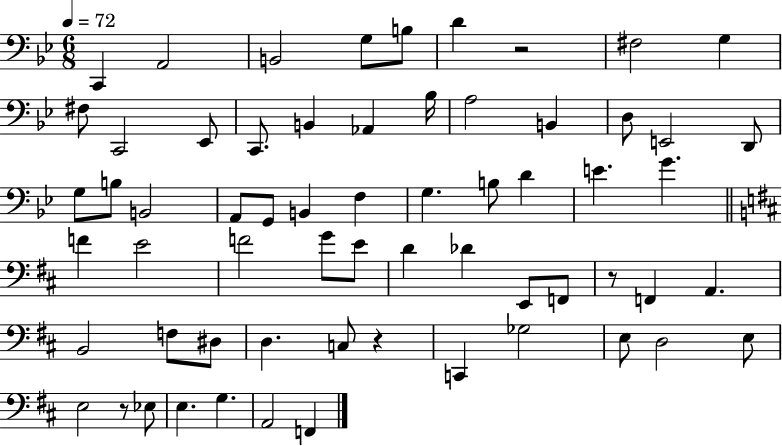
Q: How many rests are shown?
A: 4